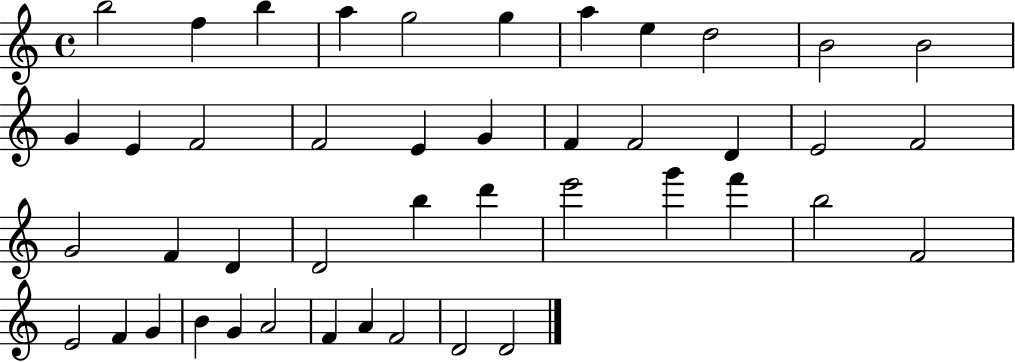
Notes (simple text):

B5/h F5/q B5/q A5/q G5/h G5/q A5/q E5/q D5/h B4/h B4/h G4/q E4/q F4/h F4/h E4/q G4/q F4/q F4/h D4/q E4/h F4/h G4/h F4/q D4/q D4/h B5/q D6/q E6/h G6/q F6/q B5/h F4/h E4/h F4/q G4/q B4/q G4/q A4/h F4/q A4/q F4/h D4/h D4/h